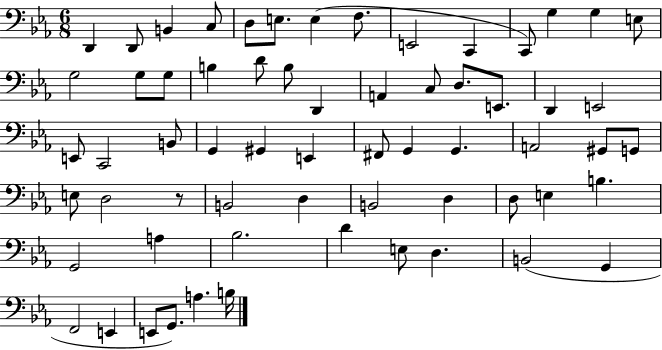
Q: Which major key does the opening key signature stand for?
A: Eb major